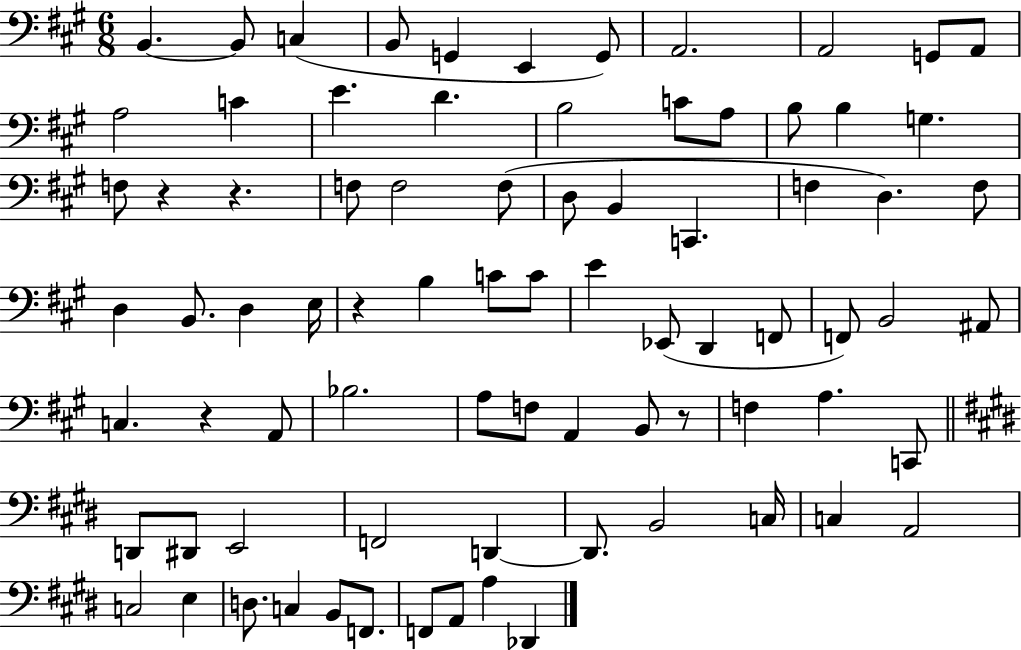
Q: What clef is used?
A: bass